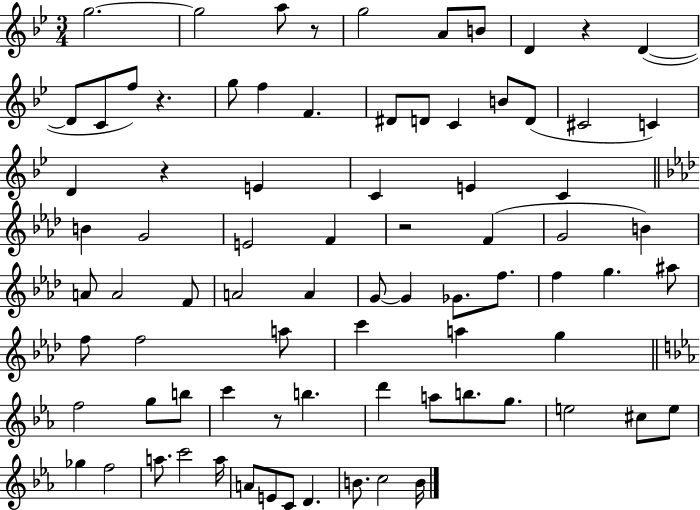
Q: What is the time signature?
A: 3/4